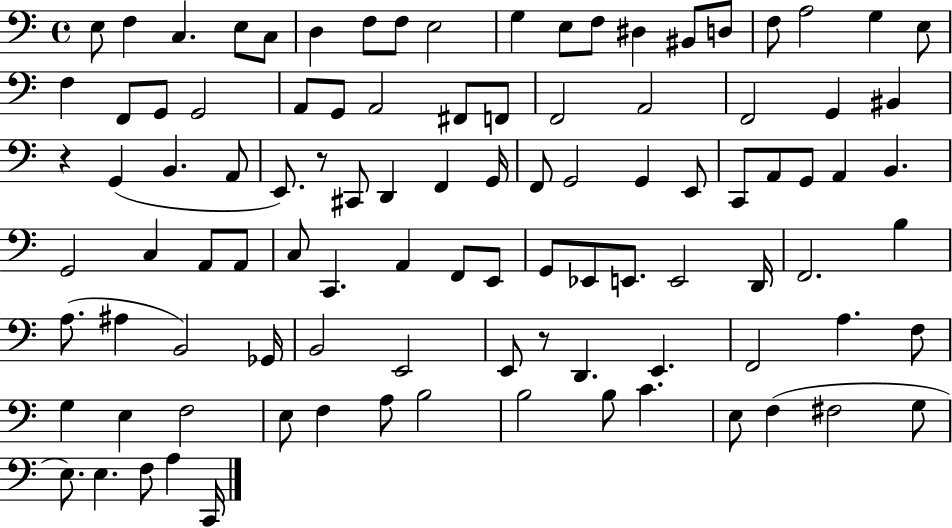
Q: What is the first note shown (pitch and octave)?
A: E3